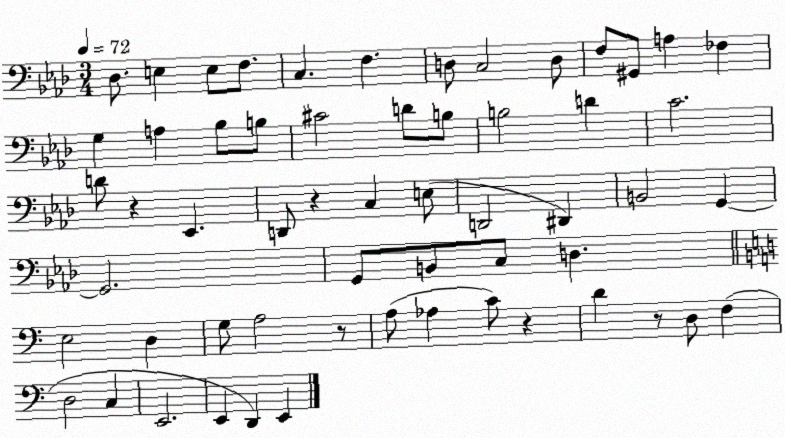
X:1
T:
M:3/4
L:1/8
Q:1/4=72
K:Ab clef=bass
D,3/2 =E,2 =E, F,3/2 | C,3 F,3 | =D, C,4 =D, | F, ^G,, =A,2 _F,2 |
G,2 =A,2 B, =B, | ^C4 =D =B, | =B,4 =D2 | C6 |
=D z2 E,,3 | =D,, z2 C,2 (=E, | =D,,4 ^D,,2) | =B,,4 G,,2- |
G,,6 | G,, =B,, C, =D,3 ||
K:C clef=bass
E,4 D,2 | G, A,4 z | (A, _A,2 C) z2 | D2 z D, (F,2 |
D,4 C,2 | E,,6 | E,,2 D,,2) E,,2 |]